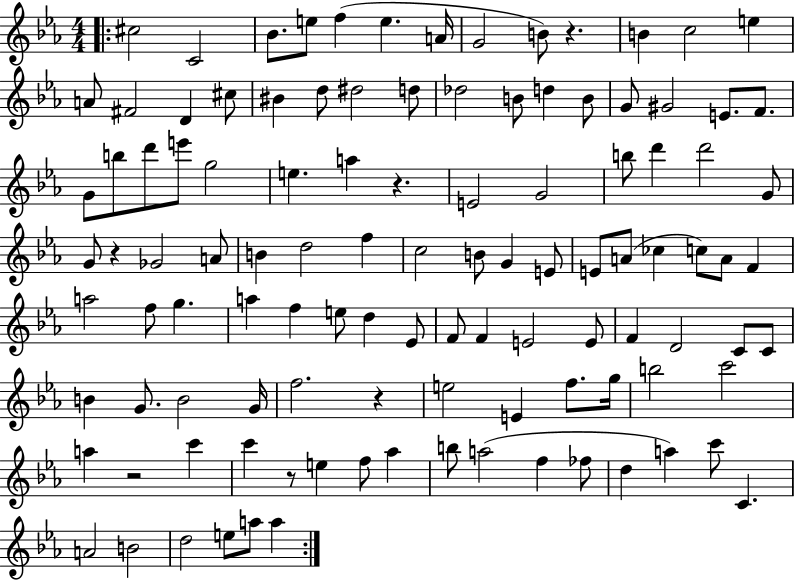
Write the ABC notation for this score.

X:1
T:
M:4/4
L:1/8
K:Eb
|: ^c4 =C4 | B3/2 =e (f2 =e3 =A/2 | G4 =B) z3 | =B2 c4 =e2 |
=A ^F4 D2 ^c | ^B2 d ^d4 =d | _d4 =B =d2 =B | G ^G4 =E3/2 F3/2 |
G =b d' =e' g4 | =e3 =a2 z3 | =E4 G4 | =b d'2 d'4 G |
G z2 _G4 =A | =B2 d4 f2 | c4 =B G2 =E | =E (=A _c2 =c) =A F2 |
=a4 f g3 | =a2 f2 =e d2 _E | F F2 =E4 =E | F2 D4 C C |
=B2 G3/2 =B4 G/2 | f6 z2 | =e4 =E2 f3/2 g/2 | =b4 c'4 |
=a2 z4 c'2 | c'2 z =e2 f a2 | =b (=a4 f2 _f | d2 =a2) c' C3 |
=A4 =B4 | d4 =e =a =a2 :|